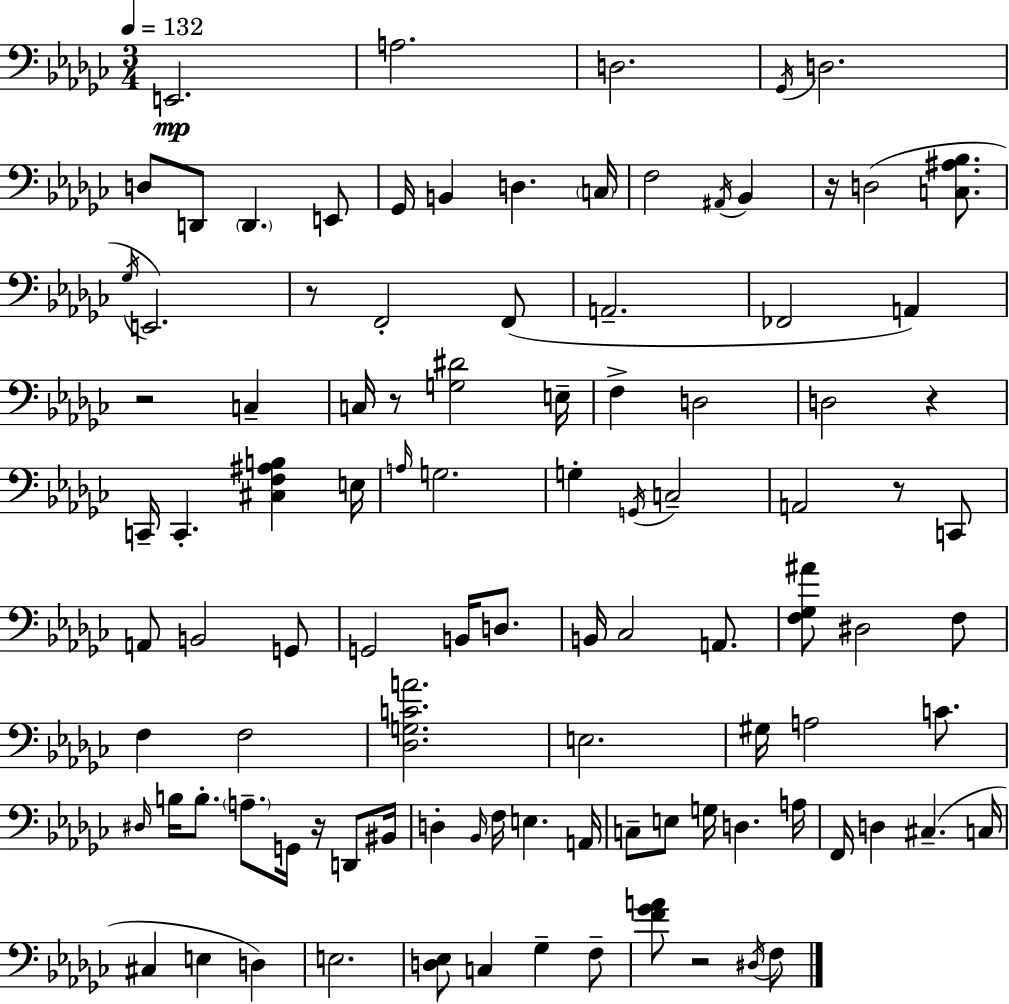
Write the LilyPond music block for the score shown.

{
  \clef bass
  \numericTimeSignature
  \time 3/4
  \key ees \minor
  \tempo 4 = 132
  e,2.\mp | a2. | d2. | \acciaccatura { ges,16 } d2. | \break d8 d,8 \parenthesize d,4. e,8 | ges,16 b,4 d4. \parenthesize c16 | f2 \acciaccatura { ais,16 } bes,4 | r16 d2( <c ais bes>8. | \break \acciaccatura { ges16 } e,2.) | r8 f,2-. f,8( | a,2.-- | fes,2 a,4) | \break r2 c4-- | c16 r8 <g dis'>2 e16-- | f4-> d2 | d2 r4 | \break c,16-- c,4.-. <cis f ais b>4 e16 | \grace { a16 } g2. | g4-. \acciaccatura { g,16 } c2-- | a,2 r8 c,8 | \break a,8 b,2 g,8 | g,2 b,16 d8. | b,16 ces2 a,8. | <f ges ais'>8 dis2 f8 | \break f4 f2 | <des g c' a'>2. | e2. | gis16 a2 c'8. | \break \grace { dis16 } b16 b8.-. \parenthesize a8.-- g,16 r16 d,8 bis,16 | d4-. \grace { bes,16 } f16 e4. a,16 | c8-- e8 g16 d4. a16 | f,16 d4 cis4.--( c16 | \break cis4 e4 d4) | e2. | <d ees>8 c4 ges4-- f8-- | <f' ges' a'>8 r2 \acciaccatura { dis16 } f8 | \break \bar "|."
}